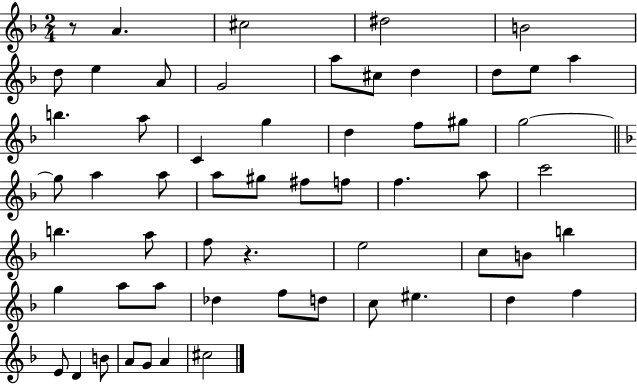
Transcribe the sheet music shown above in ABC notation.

X:1
T:
M:2/4
L:1/8
K:F
z A3 | ^c4 | ^d4 | =B4 |
d e2 A | G4 | a ^c d2 | d e a2 |
=b3 a | C2 g2 | d2 f ^g | g4- ||
K:F
g a2 a | a ^g ^f =f | f3 a | c'4 |
=b3 a | f z3 | e4 | c =B =b2 |
g2 a a | _d2 f =d | c ^e3 | d2 f2 |
E D2 =B | A G A2 | ^c4 |]